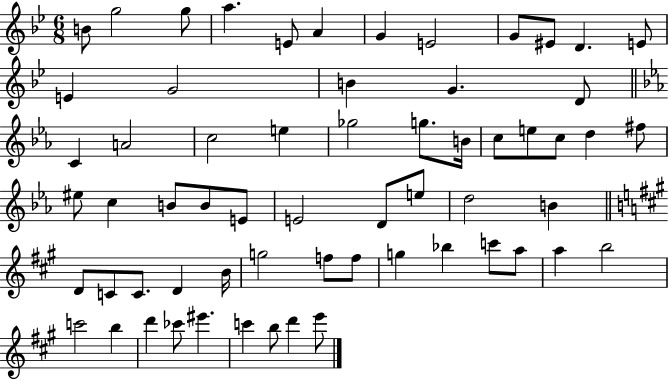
B4/e G5/h G5/e A5/q. E4/e A4/q G4/q E4/h G4/e E#4/e D4/q. E4/e E4/q G4/h B4/q G4/q. D4/e C4/q A4/h C5/h E5/q Gb5/h G5/e. B4/s C5/e E5/e C5/e D5/q F#5/e E#5/e C5/q B4/e B4/e E4/e E4/h D4/e E5/e D5/h B4/q D4/e C4/e C4/e. D4/q B4/s G5/h F5/e F5/e G5/q Bb5/q C6/e A5/e A5/q B5/h C6/h B5/q D6/q Cb6/e E#6/q. C6/q B5/e D6/q E6/e